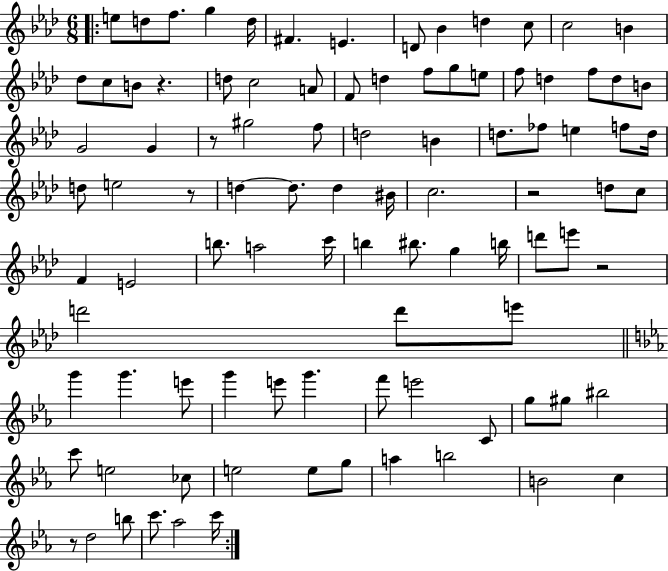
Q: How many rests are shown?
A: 6